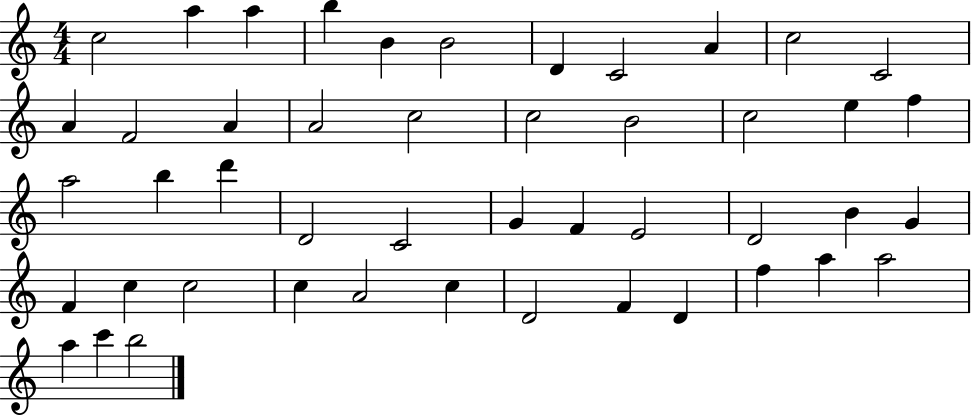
C5/h A5/q A5/q B5/q B4/q B4/h D4/q C4/h A4/q C5/h C4/h A4/q F4/h A4/q A4/h C5/h C5/h B4/h C5/h E5/q F5/q A5/h B5/q D6/q D4/h C4/h G4/q F4/q E4/h D4/h B4/q G4/q F4/q C5/q C5/h C5/q A4/h C5/q D4/h F4/q D4/q F5/q A5/q A5/h A5/q C6/q B5/h